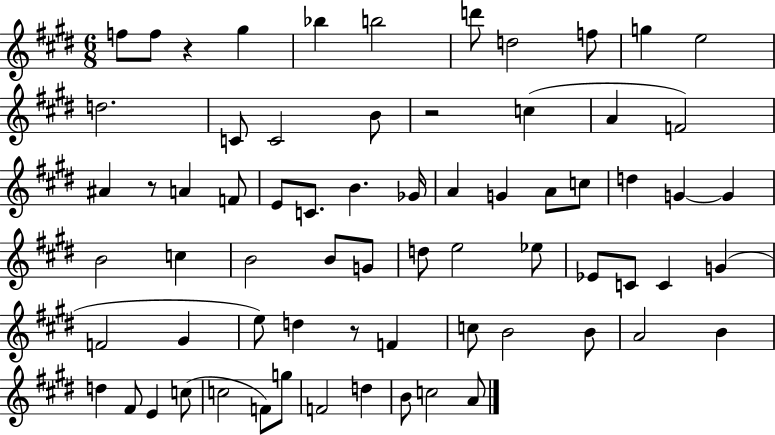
F5/e F5/e R/q G#5/q Bb5/q B5/h D6/e D5/h F5/e G5/q E5/h D5/h. C4/e C4/h B4/e R/h C5/q A4/q F4/h A#4/q R/e A4/q F4/e E4/e C4/e. B4/q. Gb4/s A4/q G4/q A4/e C5/e D5/q G4/q G4/q B4/h C5/q B4/h B4/e G4/e D5/e E5/h Eb5/e Eb4/e C4/e C4/q G4/q F4/h G#4/q E5/e D5/q R/e F4/q C5/e B4/h B4/e A4/h B4/q D5/q F#4/e E4/q C5/e C5/h F4/e G5/e F4/h D5/q B4/e C5/h A4/e